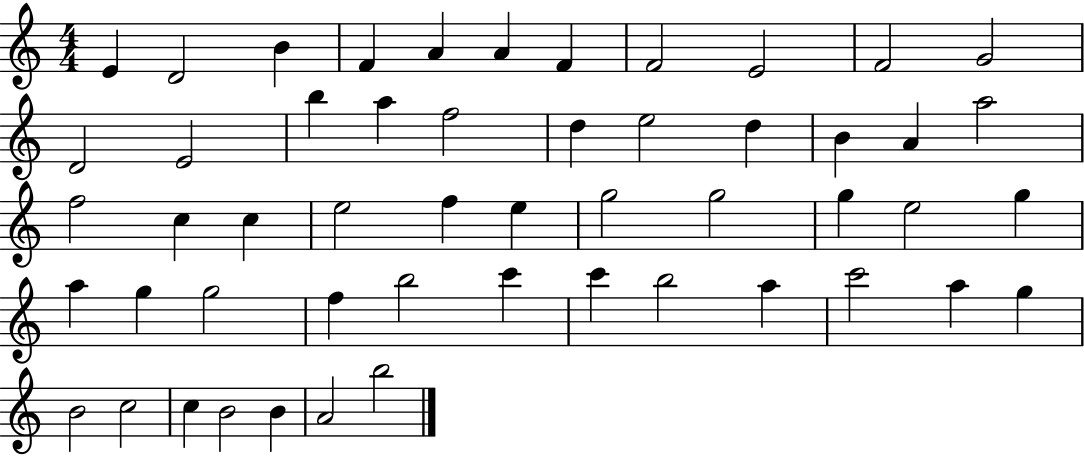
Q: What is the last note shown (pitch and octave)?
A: B5